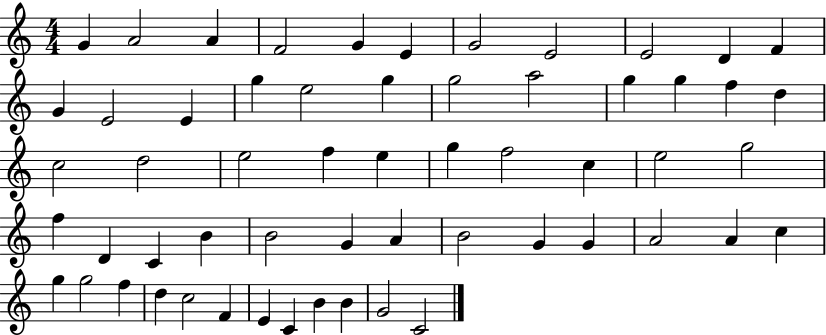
{
  \clef treble
  \numericTimeSignature
  \time 4/4
  \key c \major
  g'4 a'2 a'4 | f'2 g'4 e'4 | g'2 e'2 | e'2 d'4 f'4 | \break g'4 e'2 e'4 | g''4 e''2 g''4 | g''2 a''2 | g''4 g''4 f''4 d''4 | \break c''2 d''2 | e''2 f''4 e''4 | g''4 f''2 c''4 | e''2 g''2 | \break f''4 d'4 c'4 b'4 | b'2 g'4 a'4 | b'2 g'4 g'4 | a'2 a'4 c''4 | \break g''4 g''2 f''4 | d''4 c''2 f'4 | e'4 c'4 b'4 b'4 | g'2 c'2 | \break \bar "|."
}